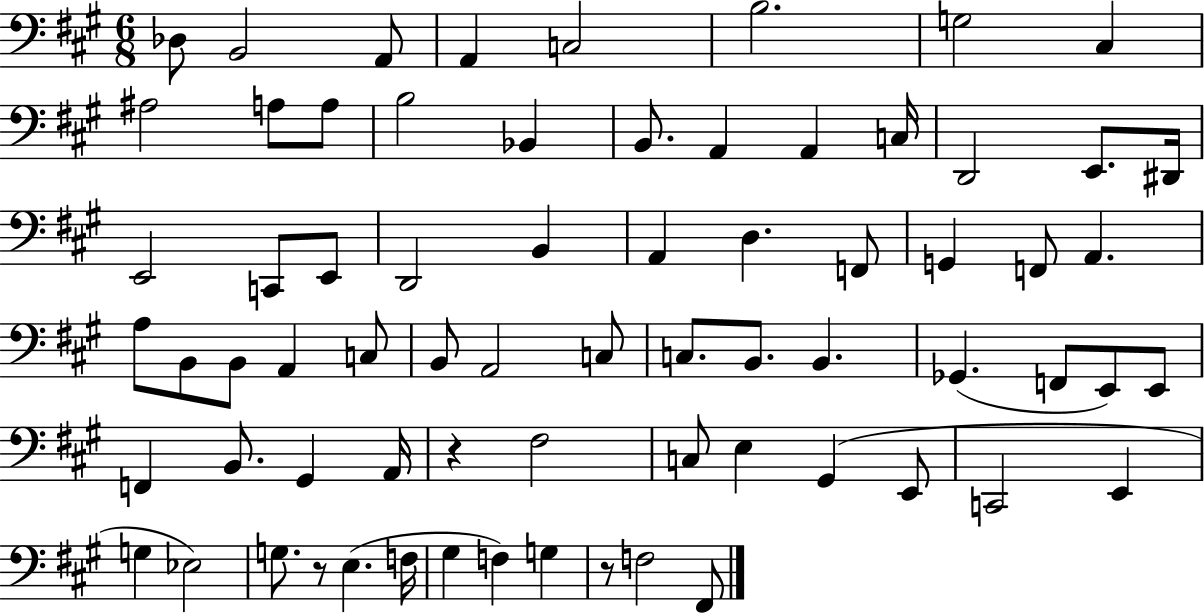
Db3/e B2/h A2/e A2/q C3/h B3/h. G3/h C#3/q A#3/h A3/e A3/e B3/h Bb2/q B2/e. A2/q A2/q C3/s D2/h E2/e. D#2/s E2/h C2/e E2/e D2/h B2/q A2/q D3/q. F2/e G2/q F2/e A2/q. A3/e B2/e B2/e A2/q C3/e B2/e A2/h C3/e C3/e. B2/e. B2/q. Gb2/q. F2/e E2/e E2/e F2/q B2/e. G#2/q A2/s R/q F#3/h C3/e E3/q G#2/q E2/e C2/h E2/q G3/q Eb3/h G3/e. R/e E3/q. F3/s G#3/q F3/q G3/q R/e F3/h F#2/e